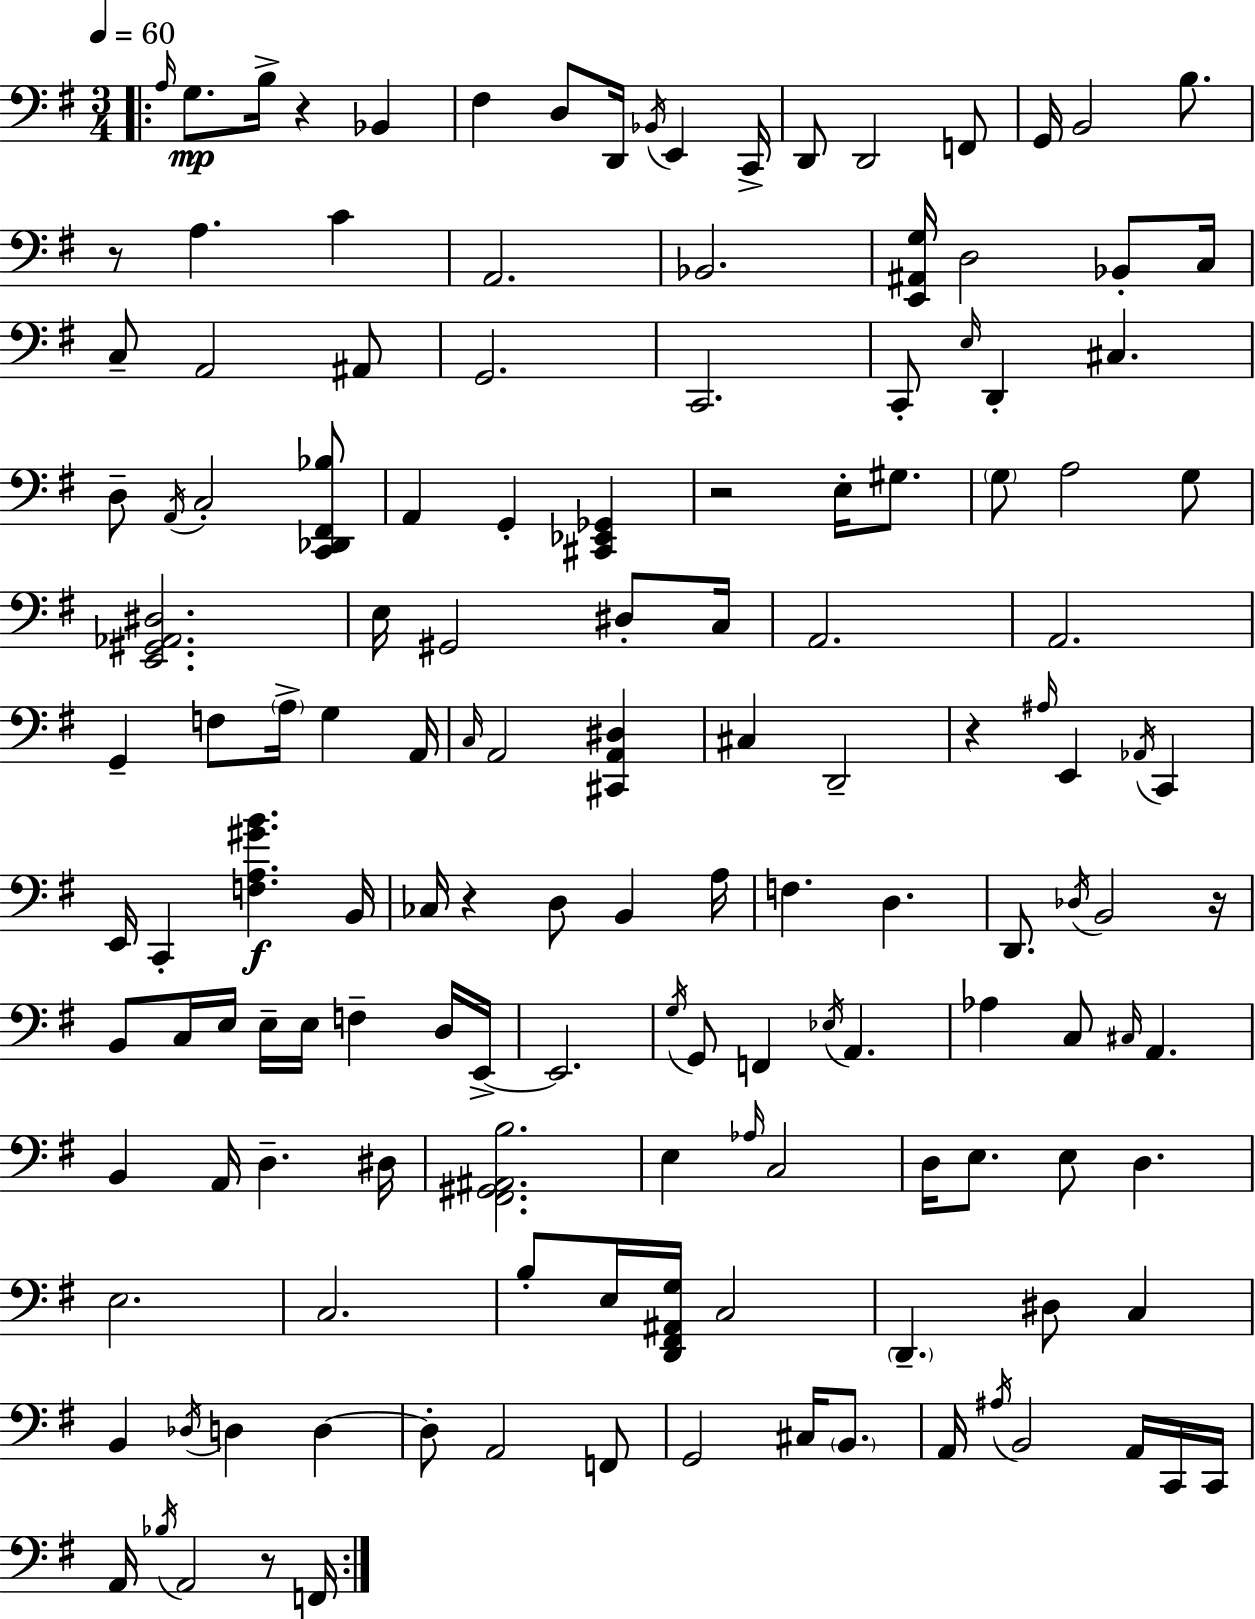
{A3/s} G3/e. B3/s R/q Bb2/q F#3/q D3/e D2/s {Bb2/s} E2/q C2/s D2/e D2/h F2/e G2/s B2/h B3/e. R/e A3/q. C4/q A2/h. Bb2/h. [E2,A#2,G3]/s D3/h Bb2/e C3/s C3/e A2/h A#2/e G2/h. C2/h. C2/e {E3/s} D2/q C#3/q. D3/e {A2/s} C3/h [C2,Db2,F#2,Bb3]/e A2/q G2/q [C#2,Eb2,Gb2]/q R/h E3/s G#3/e. G3/e A3/h G3/e [E2,G#2,Ab2,D#3]/h. E3/s G#2/h D#3/e C3/s A2/h. A2/h. G2/q F3/e A3/s G3/q A2/s {C3/s} A2/h [C#2,A2,D#3]/q C#3/q D2/h R/q {A#3/s} E2/q {Ab2/s} C2/q E2/s C2/q [F3,A3,G#4,B4]/q. B2/s Cb3/s R/q D3/e B2/q A3/s F3/q. D3/q. D2/e. {Db3/s} B2/h R/s B2/e C3/s E3/s E3/s E3/s F3/q D3/s E2/s E2/h. {G3/s} G2/e F2/q {Eb3/s} A2/q. Ab3/q C3/e {C#3/s} A2/q. B2/q A2/s D3/q. D#3/s [F#2,G#2,A#2,B3]/h. E3/q {Ab3/s} C3/h D3/s E3/e. E3/e D3/q. E3/h. C3/h. B3/e E3/s [D2,F#2,A#2,G3]/s C3/h D2/q. D#3/e C3/q B2/q {Db3/s} D3/q D3/q D3/e A2/h F2/e G2/h C#3/s B2/e. A2/s {A#3/s} B2/h A2/s C2/s C2/s A2/s {Bb3/s} A2/h R/e F2/s